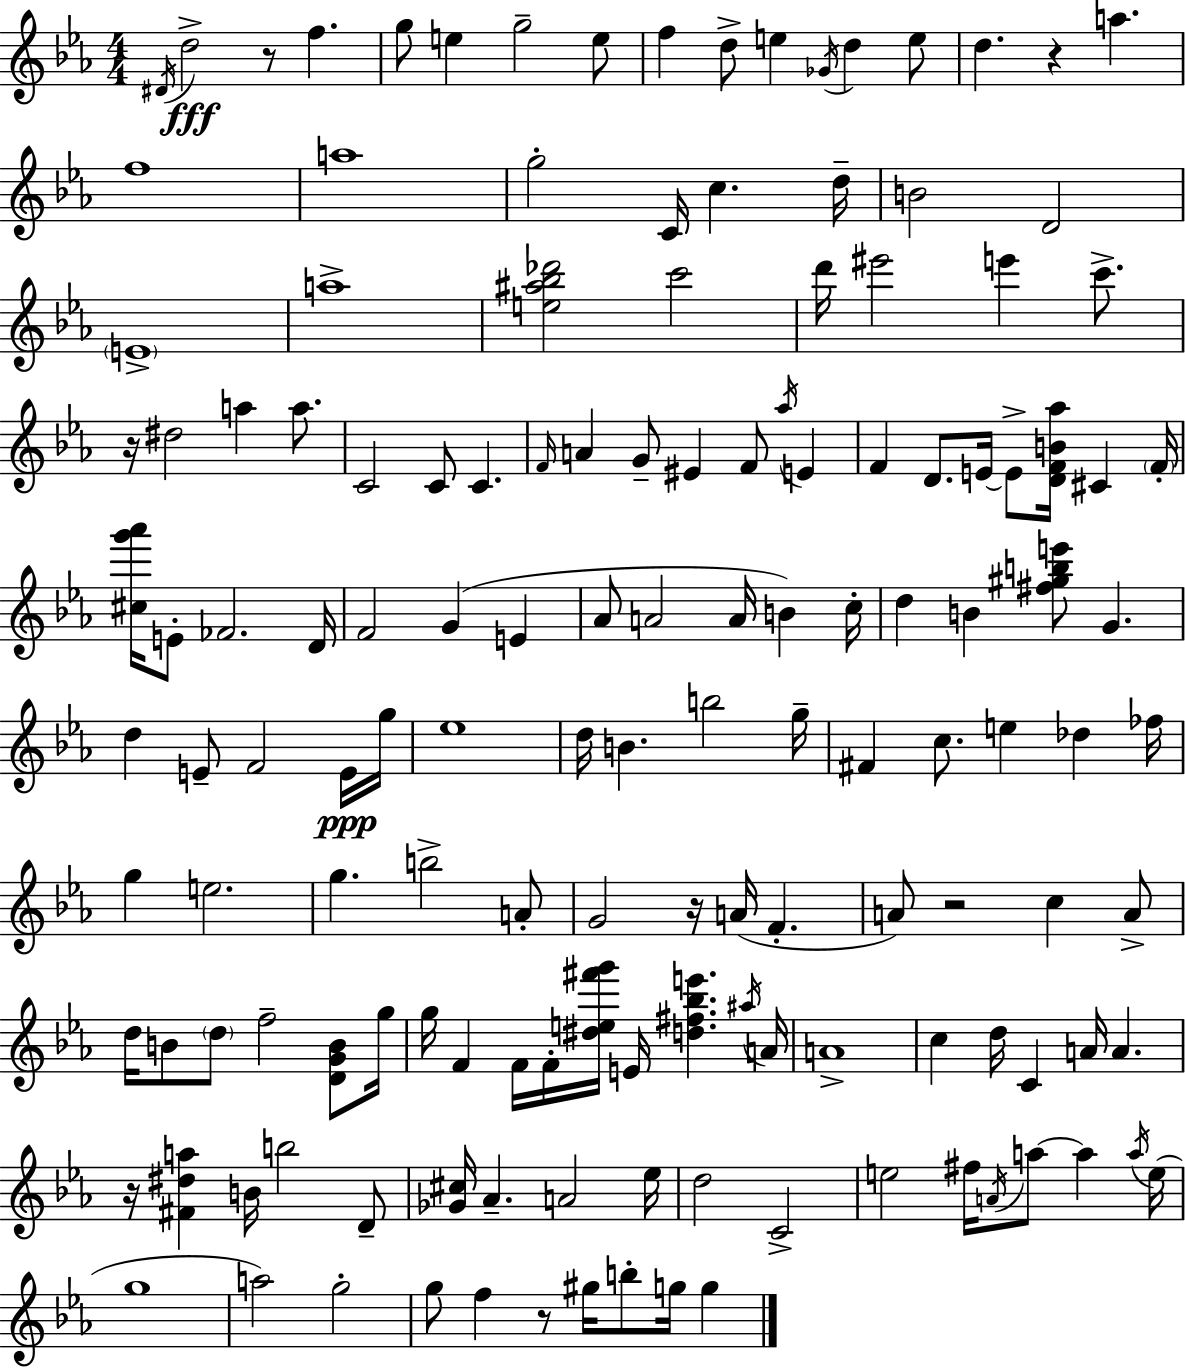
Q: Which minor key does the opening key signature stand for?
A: C minor